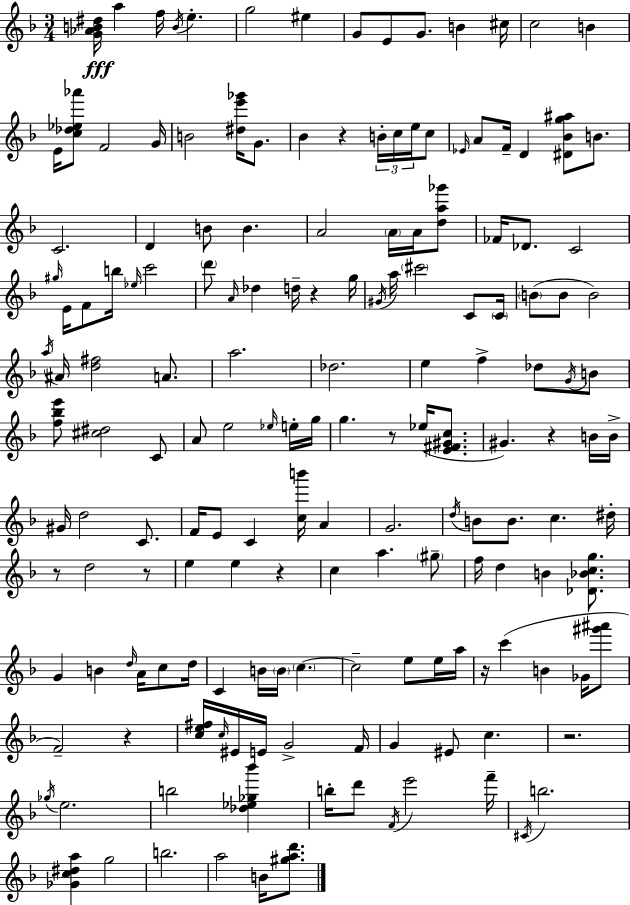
[G4,Ab4,B4,D#5]/s A5/q F5/s {B4/s} E5/q. G5/h E#5/q G4/e E4/e G4/e. B4/q C#5/s C5/h B4/q E4/s [C5,Db5,Eb5,Ab6]/e F4/h G4/s B4/h [D#5,E6,Gb6]/s G4/e. Bb4/q R/q 3(B4/s C5/s E5/s) C5/e {Eb4/s} A4/e F4/s D4/q [D#4,Bb4,G5,A#5]/e B4/e. C4/h. D4/q B4/e B4/q. A4/h A4/s A4/s [D5,A5,Gb6]/e Fb4/s Db4/e. C4/h {G#5/s} E4/s F4/e B5/s {Eb5/s} C6/h D6/e {A4/s} Db5/q D5/s R/q G5/s {G#4/s} A5/s C#6/h C4/e C4/s B4/e B4/e B4/h {A5/s} A#4/s [D5,F#5]/h A4/e. A5/h. Db5/h. E5/q F5/q Db5/e {G4/s} B4/e [F5,Bb5,E6]/e [C#5,D#5]/h C4/e A4/e E5/h {Eb5/s} E5/s G5/s G5/q. R/e Eb5/s [E4,F#4,G#4,C5]/e. G#4/q. R/q B4/s B4/s G#4/s D5/h C4/e. F4/s E4/e C4/q [C5,B6]/s A4/q G4/h. {D5/s} B4/e B4/e. C5/q. D#5/s R/e D5/h R/e E5/q E5/q R/q C5/q A5/q. G#5/e F5/s D5/q B4/q [Db4,Bb4,C5,G5]/e. G4/q B4/q {D5/s} A4/s C5/e D5/s C4/q B4/s B4/s C5/q. C5/h E5/e E5/s A5/s R/s C6/q B4/q Gb4/s [G#6,A#6]/e F4/h R/q [C5,E5,F#5]/s {C5/s} E#4/s E4/s G4/h F4/s G4/q E#4/e C5/q. R/h. {Gb5/s} E5/h. B5/h [Db5,Eb5,Gb5,Bb6]/q B5/s D6/e {F4/s} E6/h F6/s {C#4/s} B5/h. [Gb4,C5,D#5,A5]/q G5/h B5/h. A5/h B4/s [G#5,A5,D6]/e.